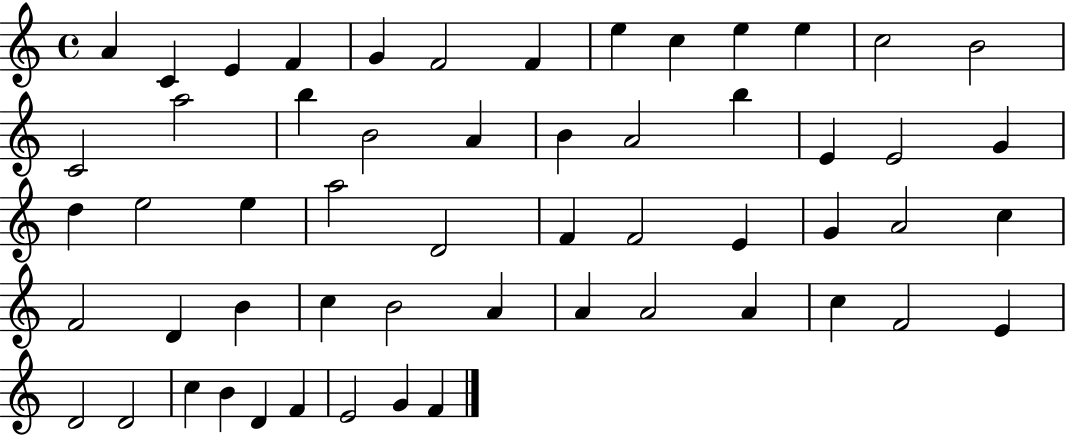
A4/q C4/q E4/q F4/q G4/q F4/h F4/q E5/q C5/q E5/q E5/q C5/h B4/h C4/h A5/h B5/q B4/h A4/q B4/q A4/h B5/q E4/q E4/h G4/q D5/q E5/h E5/q A5/h D4/h F4/q F4/h E4/q G4/q A4/h C5/q F4/h D4/q B4/q C5/q B4/h A4/q A4/q A4/h A4/q C5/q F4/h E4/q D4/h D4/h C5/q B4/q D4/q F4/q E4/h G4/q F4/q